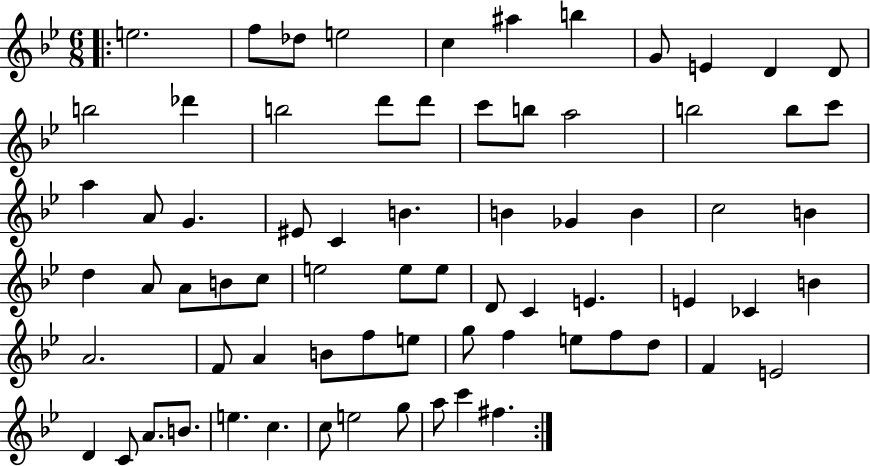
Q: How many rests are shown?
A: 0